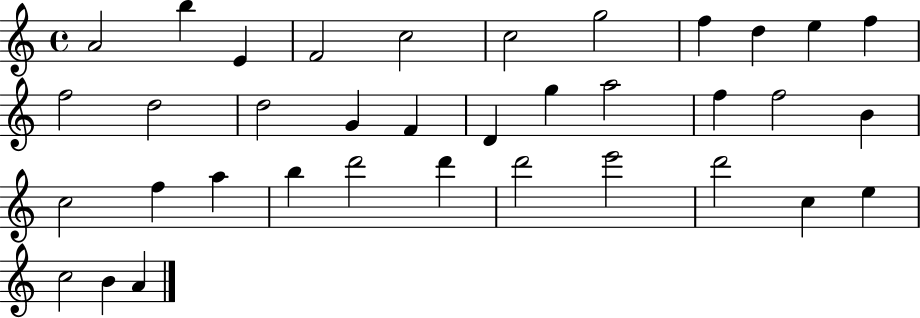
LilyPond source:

{
  \clef treble
  \time 4/4
  \defaultTimeSignature
  \key c \major
  a'2 b''4 e'4 | f'2 c''2 | c''2 g''2 | f''4 d''4 e''4 f''4 | \break f''2 d''2 | d''2 g'4 f'4 | d'4 g''4 a''2 | f''4 f''2 b'4 | \break c''2 f''4 a''4 | b''4 d'''2 d'''4 | d'''2 e'''2 | d'''2 c''4 e''4 | \break c''2 b'4 a'4 | \bar "|."
}